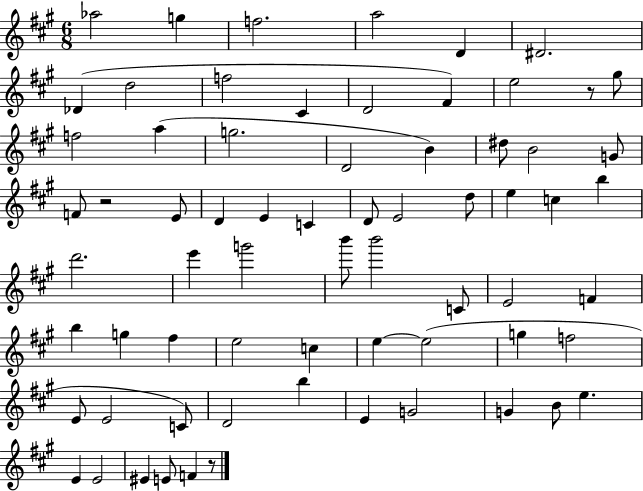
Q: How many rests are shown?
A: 3